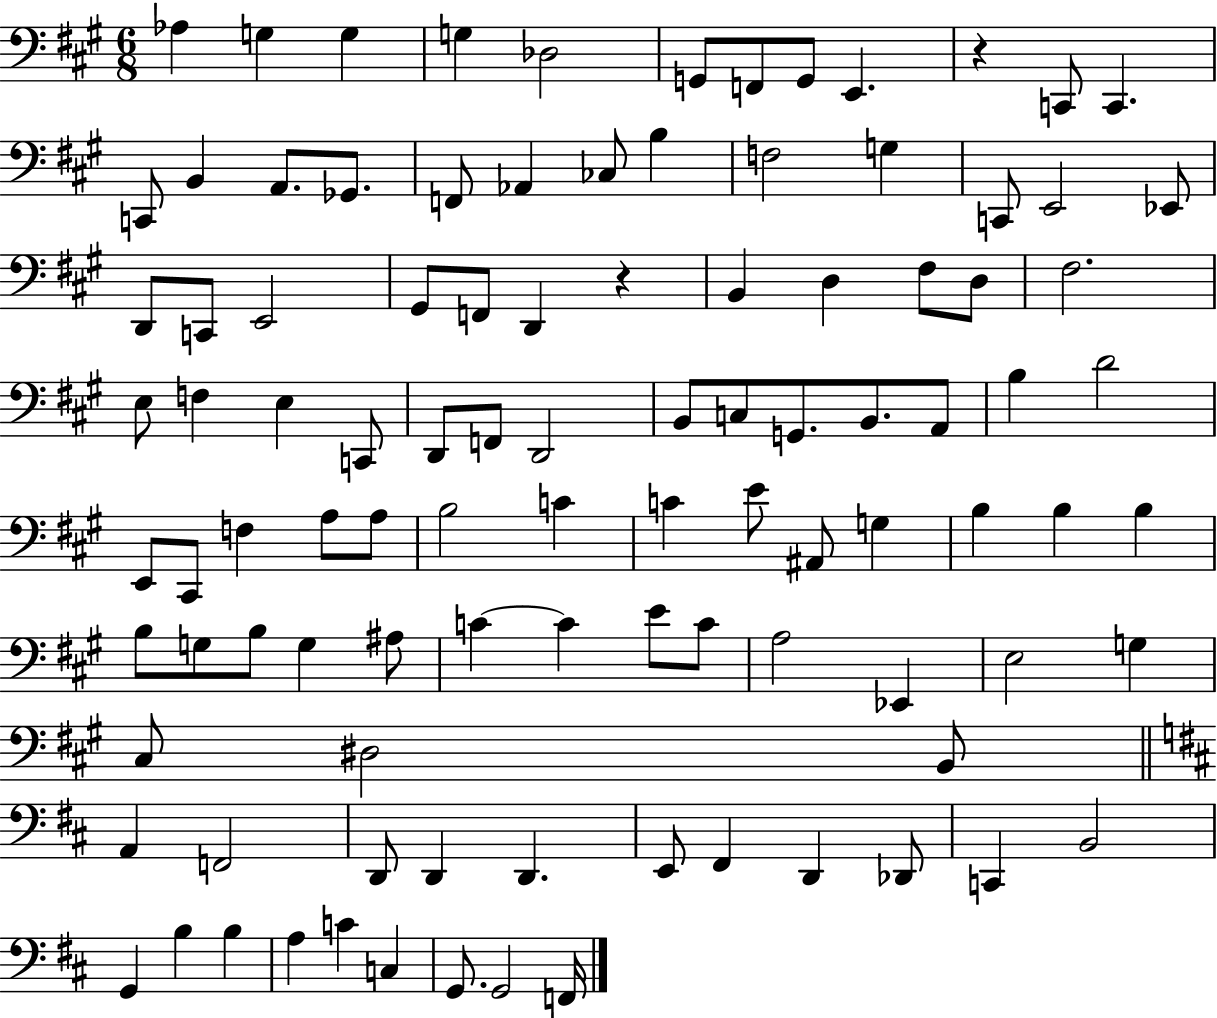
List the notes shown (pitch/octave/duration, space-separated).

Ab3/q G3/q G3/q G3/q Db3/h G2/e F2/e G2/e E2/q. R/q C2/e C2/q. C2/e B2/q A2/e. Gb2/e. F2/e Ab2/q Cb3/e B3/q F3/h G3/q C2/e E2/h Eb2/e D2/e C2/e E2/h G#2/e F2/e D2/q R/q B2/q D3/q F#3/e D3/e F#3/h. E3/e F3/q E3/q C2/e D2/e F2/e D2/h B2/e C3/e G2/e. B2/e. A2/e B3/q D4/h E2/e C#2/e F3/q A3/e A3/e B3/h C4/q C4/q E4/e A#2/e G3/q B3/q B3/q B3/q B3/e G3/e B3/e G3/q A#3/e C4/q C4/q E4/e C4/e A3/h Eb2/q E3/h G3/q C#3/e D#3/h B2/e A2/q F2/h D2/e D2/q D2/q. E2/e F#2/q D2/q Db2/e C2/q B2/h G2/q B3/q B3/q A3/q C4/q C3/q G2/e. G2/h F2/s